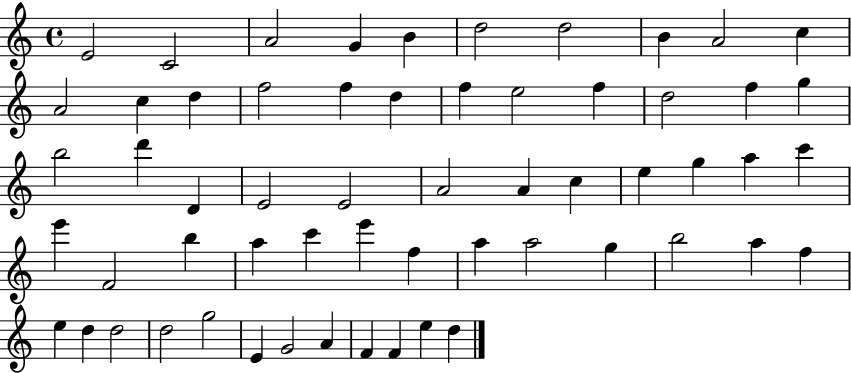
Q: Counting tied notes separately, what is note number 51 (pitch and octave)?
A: D5